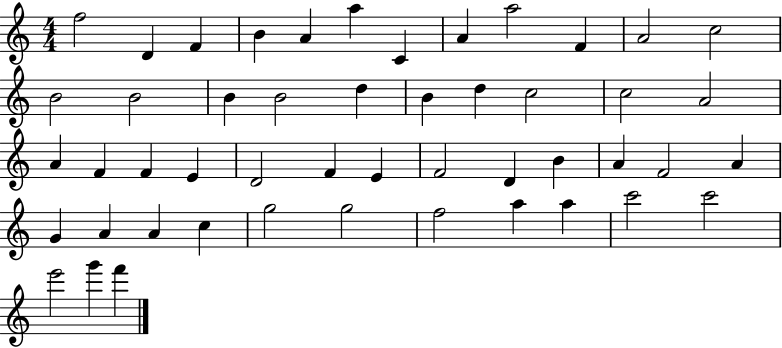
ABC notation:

X:1
T:
M:4/4
L:1/8
K:C
f4 D2 F2 | B2 A2 a2 C2 | A2 a4 F2 | A4 c4 |
B4 B4 | B2 B4 d2 | B2 d2 c4 | c4 A4 |
A2 F2 F2 E2 | D4 F2 E2 | F4 D2 B2 | A2 F4 A2 |
G2 A2 A2 c2 | g4 g4 | f4 a2 a2 | c'4 c'4 |
e'4 g'2 f'2 |]